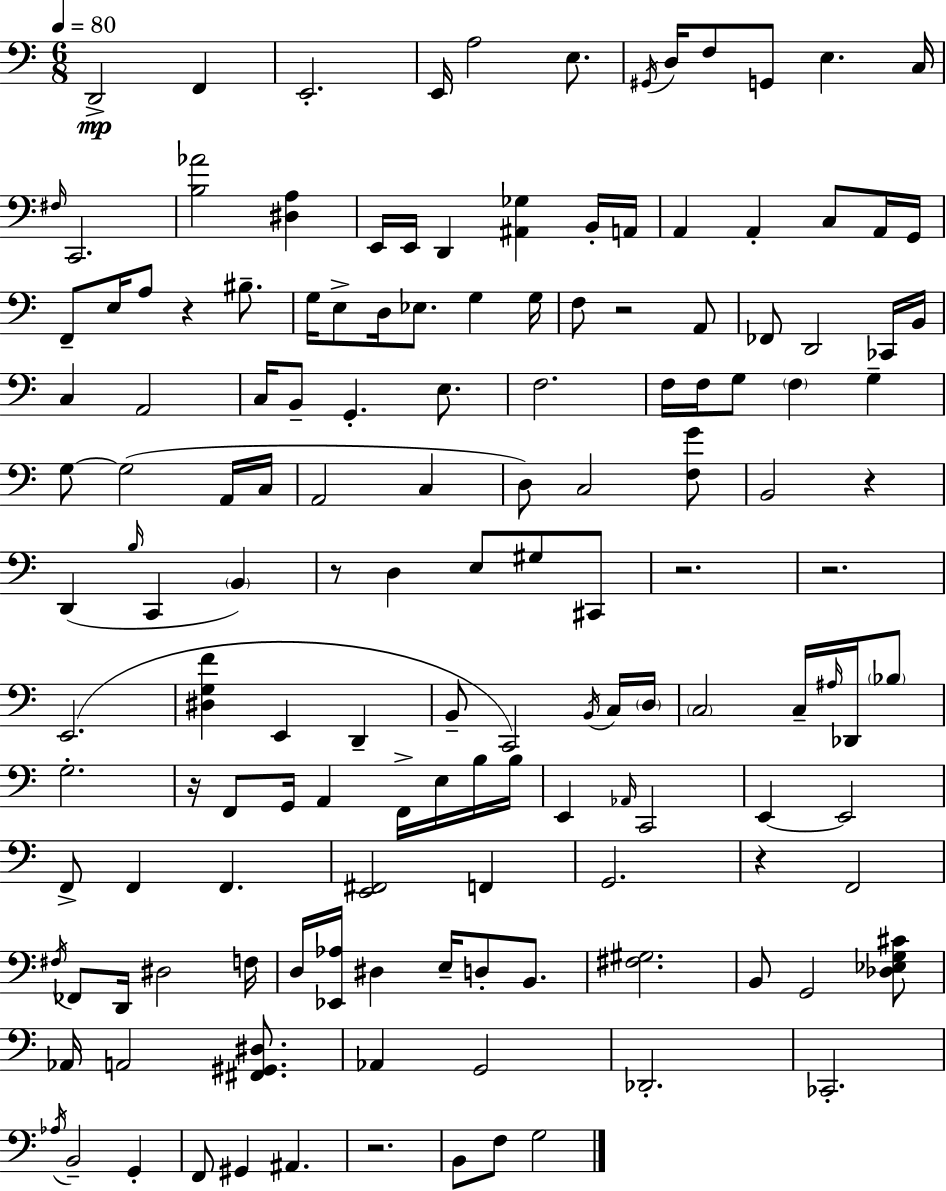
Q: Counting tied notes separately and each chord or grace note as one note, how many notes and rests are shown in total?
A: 147